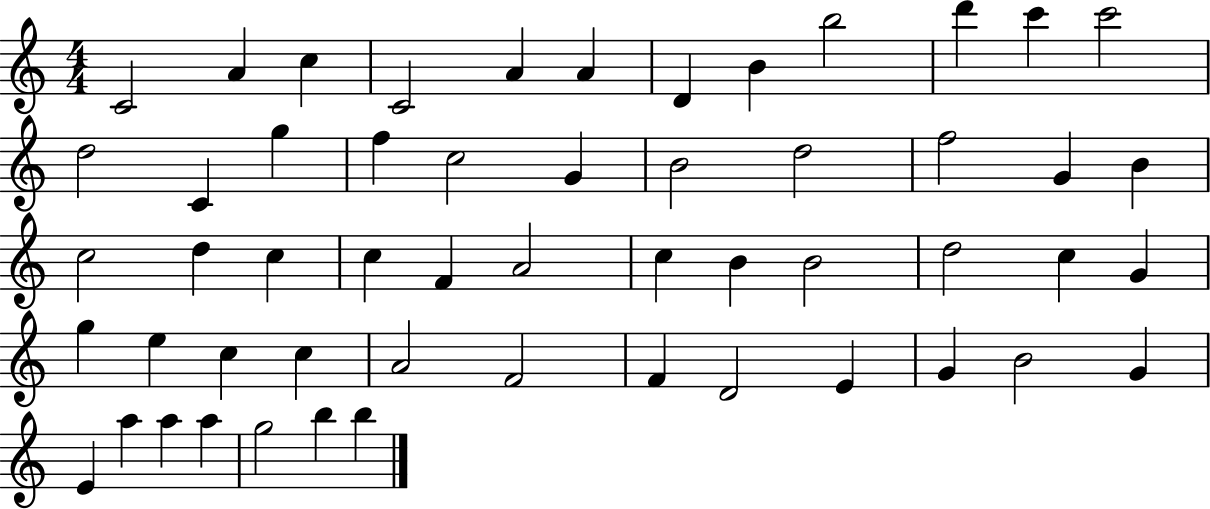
{
  \clef treble
  \numericTimeSignature
  \time 4/4
  \key c \major
  c'2 a'4 c''4 | c'2 a'4 a'4 | d'4 b'4 b''2 | d'''4 c'''4 c'''2 | \break d''2 c'4 g''4 | f''4 c''2 g'4 | b'2 d''2 | f''2 g'4 b'4 | \break c''2 d''4 c''4 | c''4 f'4 a'2 | c''4 b'4 b'2 | d''2 c''4 g'4 | \break g''4 e''4 c''4 c''4 | a'2 f'2 | f'4 d'2 e'4 | g'4 b'2 g'4 | \break e'4 a''4 a''4 a''4 | g''2 b''4 b''4 | \bar "|."
}